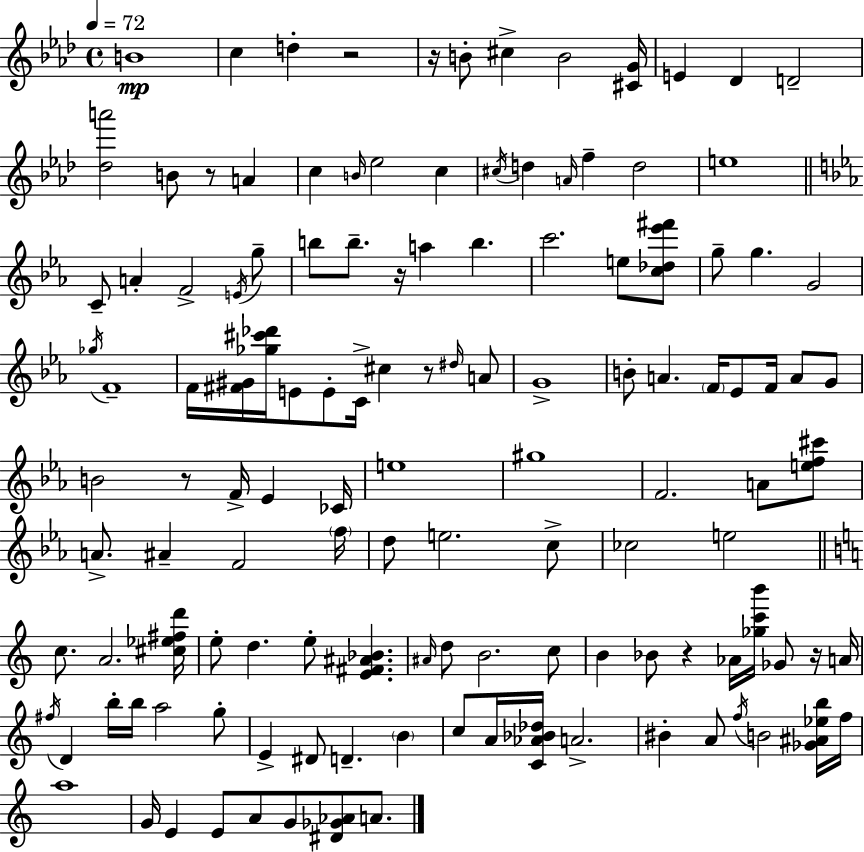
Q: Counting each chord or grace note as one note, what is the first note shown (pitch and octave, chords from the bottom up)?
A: B4